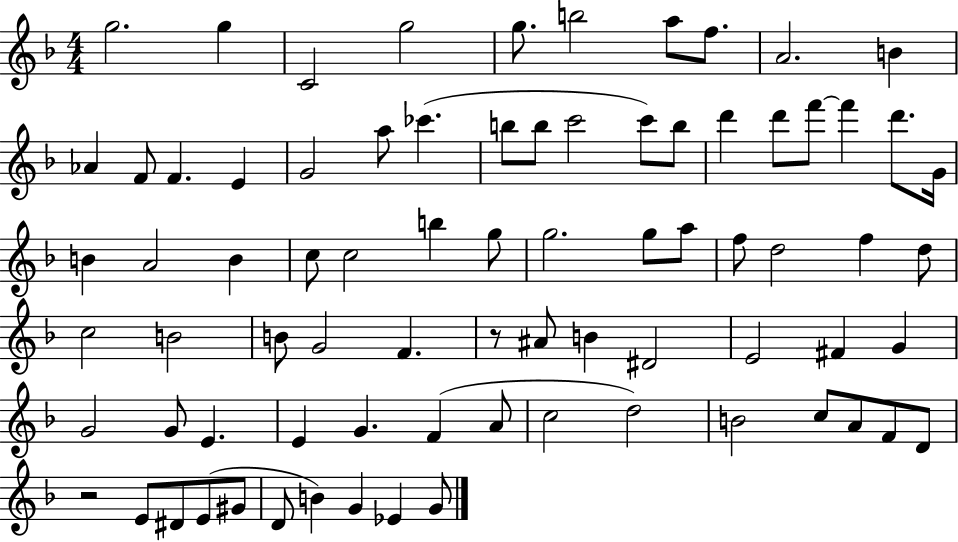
{
  \clef treble
  \numericTimeSignature
  \time 4/4
  \key f \major
  g''2. g''4 | c'2 g''2 | g''8. b''2 a''8 f''8. | a'2. b'4 | \break aes'4 f'8 f'4. e'4 | g'2 a''8 ces'''4.( | b''8 b''8 c'''2 c'''8) b''8 | d'''4 d'''8 f'''8~ f'''4 d'''8. g'16 | \break b'4 a'2 b'4 | c''8 c''2 b''4 g''8 | g''2. g''8 a''8 | f''8 d''2 f''4 d''8 | \break c''2 b'2 | b'8 g'2 f'4. | r8 ais'8 b'4 dis'2 | e'2 fis'4 g'4 | \break g'2 g'8 e'4. | e'4 g'4. f'4( a'8 | c''2 d''2) | b'2 c''8 a'8 f'8 d'8 | \break r2 e'8 dis'8 e'8( gis'8 | d'8 b'4) g'4 ees'4 g'8 | \bar "|."
}